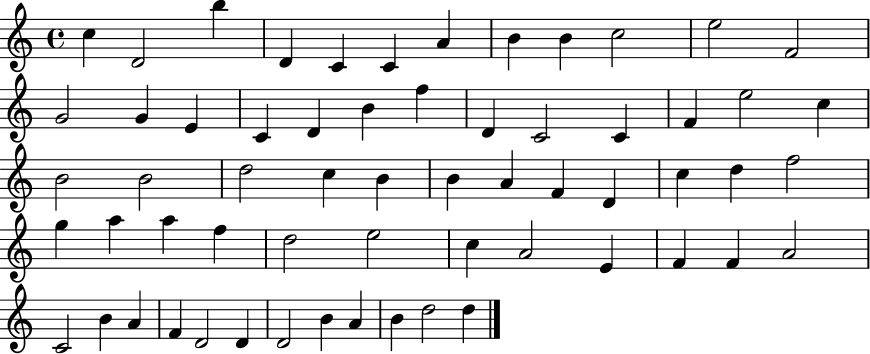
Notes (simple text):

C5/q D4/h B5/q D4/q C4/q C4/q A4/q B4/q B4/q C5/h E5/h F4/h G4/h G4/q E4/q C4/q D4/q B4/q F5/q D4/q C4/h C4/q F4/q E5/h C5/q B4/h B4/h D5/h C5/q B4/q B4/q A4/q F4/q D4/q C5/q D5/q F5/h G5/q A5/q A5/q F5/q D5/h E5/h C5/q A4/h E4/q F4/q F4/q A4/h C4/h B4/q A4/q F4/q D4/h D4/q D4/h B4/q A4/q B4/q D5/h D5/q